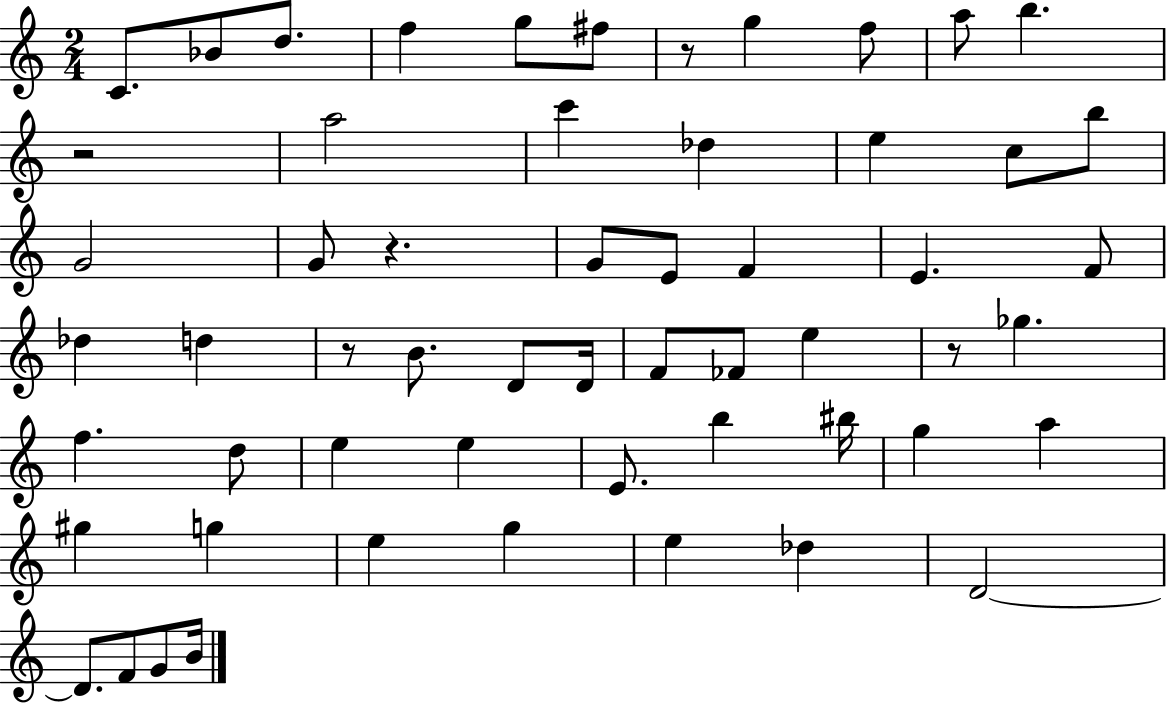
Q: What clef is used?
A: treble